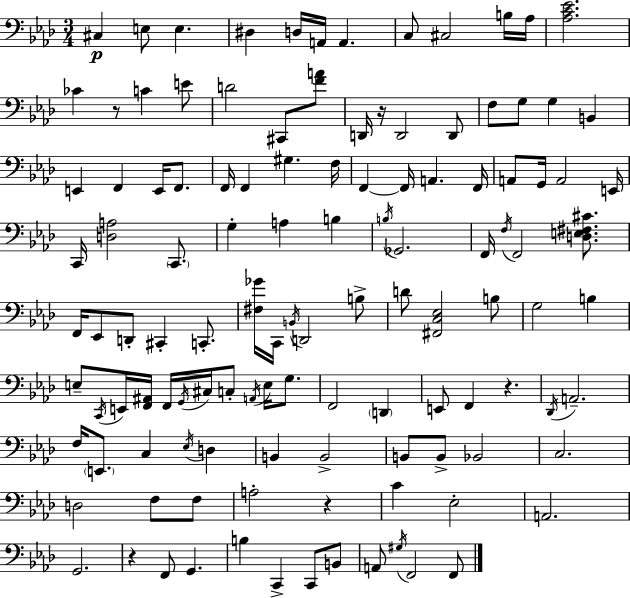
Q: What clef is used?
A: bass